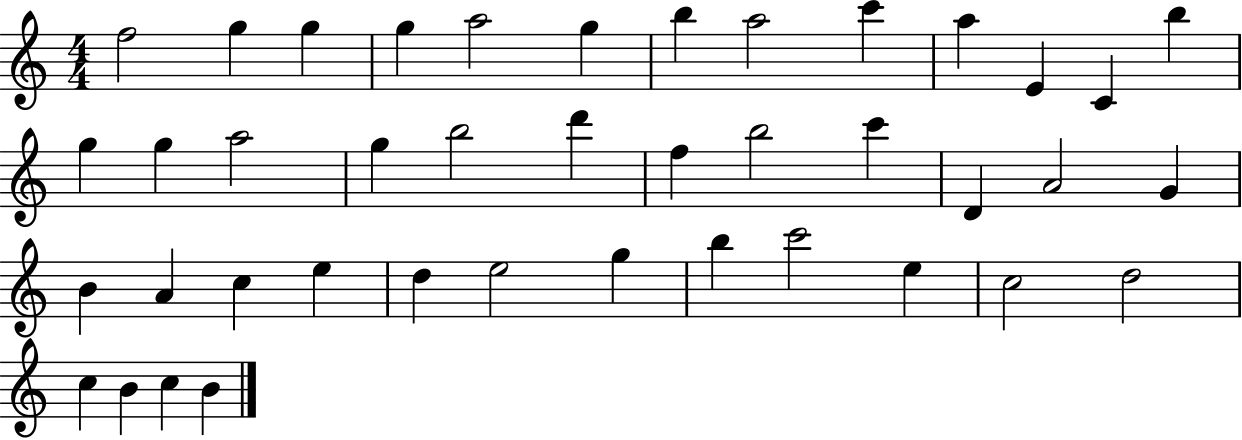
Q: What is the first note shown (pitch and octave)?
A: F5